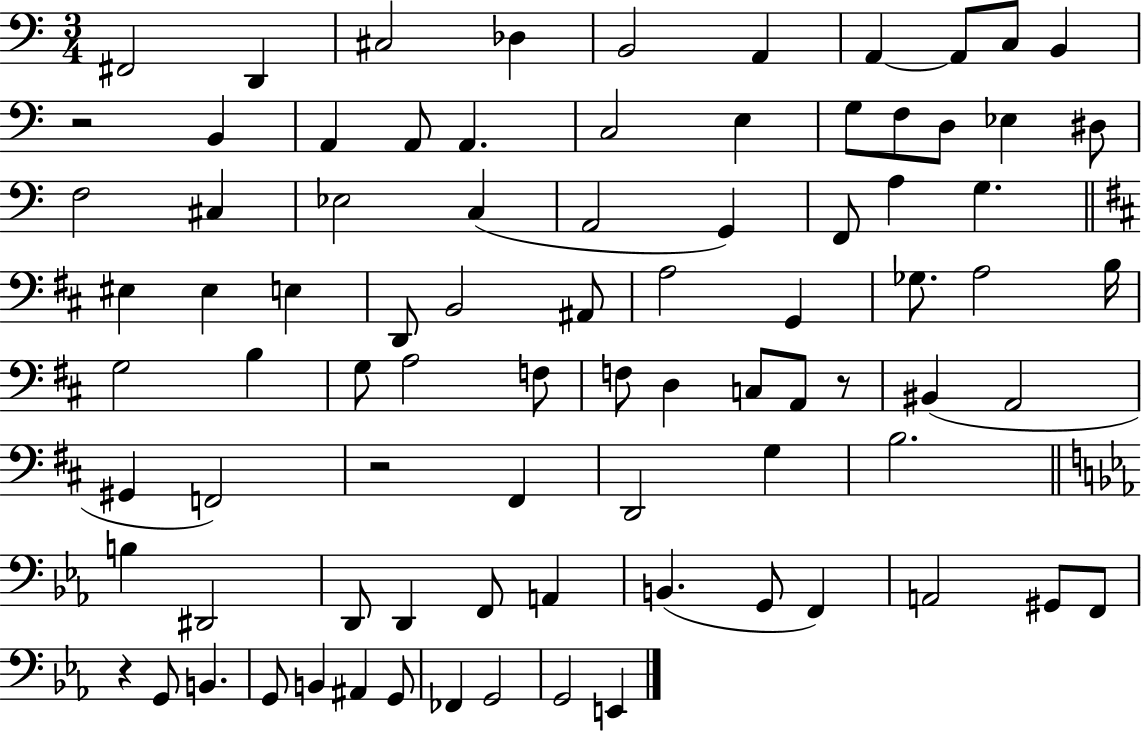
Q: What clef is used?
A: bass